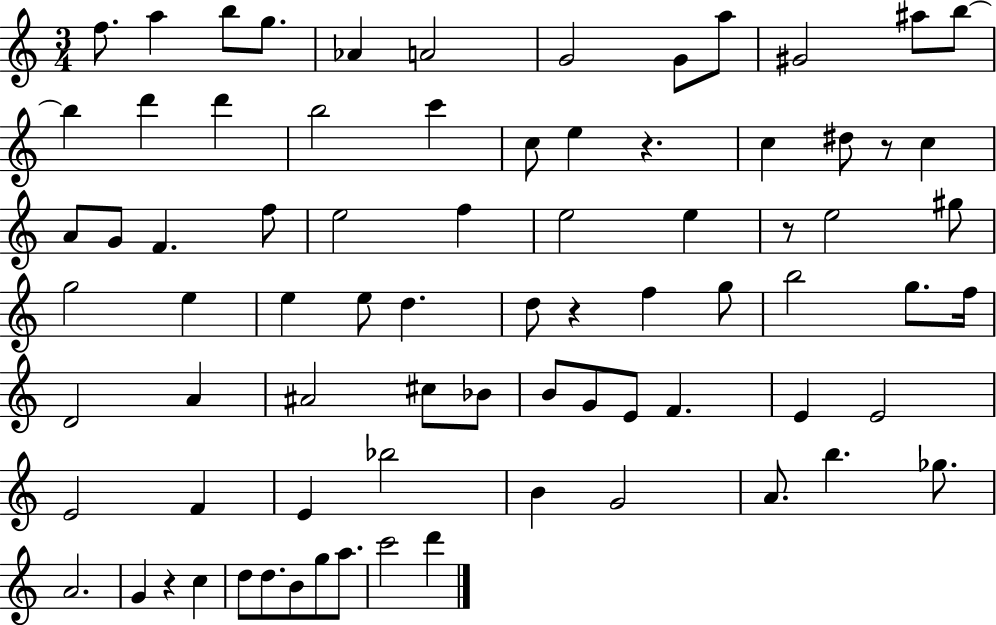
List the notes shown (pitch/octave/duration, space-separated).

F5/e. A5/q B5/e G5/e. Ab4/q A4/h G4/h G4/e A5/e G#4/h A#5/e B5/e B5/q D6/q D6/q B5/h C6/q C5/e E5/q R/q. C5/q D#5/e R/e C5/q A4/e G4/e F4/q. F5/e E5/h F5/q E5/h E5/q R/e E5/h G#5/e G5/h E5/q E5/q E5/e D5/q. D5/e R/q F5/q G5/e B5/h G5/e. F5/s D4/h A4/q A#4/h C#5/e Bb4/e B4/e G4/e E4/e F4/q. E4/q E4/h E4/h F4/q E4/q Bb5/h B4/q G4/h A4/e. B5/q. Gb5/e. A4/h. G4/q R/q C5/q D5/e D5/e. B4/e G5/e A5/e. C6/h D6/q